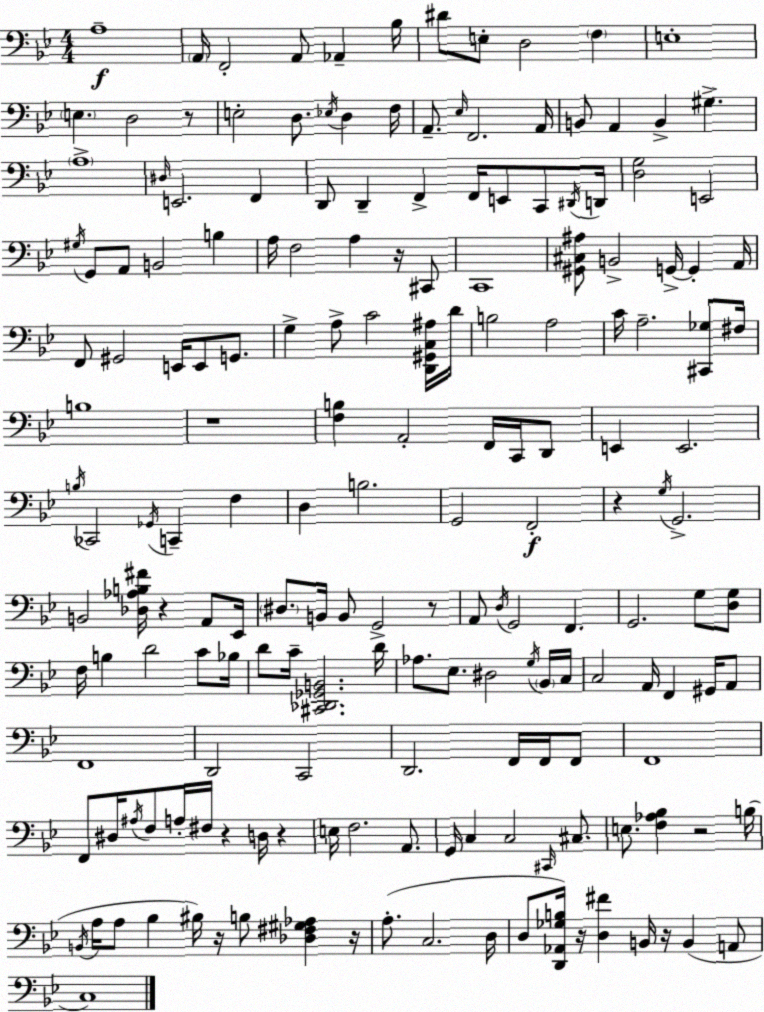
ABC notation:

X:1
T:
M:4/4
L:1/8
K:Bb clef=bass
!f!!tenuto!A,8 | A,,/2 .F,,4 A,, !tenuto!_A,,2 B,/2 | ^D .=E, =D,4 F,2 | .=E,8 |
=E,3 D,4 z | .=E,4 D,3/2 {/_E,/2} D,2 F,/2 | !tenuto!A,,3/2 {E,/2} F,,6 A,,/2 | =B,, A,,2 !accent!=B,,2 !accent!^G,3 |
!accent!A,8 | {^D,/2} =E,,6 F,,2 | D,, !tenuto!D,,2 !accent!F,,2 F,,/2 =E,, C,, {/^D,,/2} =D,,/2 | [D,G,]4 =E,,4 |
{/^G,/2} =G,, A,, =B,,4 =B,2 | A,/2 F,4 A,2 z/2 ^C,, | C,,8 | [^G,,^C,^A,] !accent!=B,,4 !accent!=G,,/2- .=G,,2 =A,,/2 |
F,, ^G,,4 =E,,/2 =E,, =G,,3/2 | !accent!G,2 !accent!A, C4 [D,,^G,,C,^A,]/2 D/2 | =B,4 A,4 | C/2 !tenuto!A,6 [^C,,_G,] ^F,/2 |
=B,8 | z8 | [F,=B,]2 .A,,4 F,,/2 C,,/2 D,, | =E,,2 =E,,6 |
{/=B,/2} _C,,4 {/_G,,/2} !tenuto!=C,,2 F,2 | D,2 =B,6 | G,,4 !f!.F,,4 | z2 {/G,/2} !accent!G,,6 |
=B,,4 [_D,_A,=B,^F]/2 z2 =A,, E,,/2 | ^D,3/2 =B,,/2 =B,, !accent!G,,4 z | A,, {/D,/2} G,,4 F,,3 | G,,6 G, [D,G,] |
F,/2 =B,2 D4 C _B,/2 | D !tenuto!C/2 [^C,,_D,,_G,,=B,,]6 =D/2 | _A,3/2 E,3/2 ^D,4 {/G,/2} B,,/2 C,/2 | C,4 A,,/2 F,,2 ^G,,/2 A,, |
F,,8 | D,,4 C,,4 | D,,6 F,,/2 F,,/2 F,, | F,,8 |
F,, ^D,/2 {/^A,/2} F, .=A,/2 ^F,/2 z2 =D,/2 z2 | =E,/2 F,6 A,,3/2 | G,,/2 C,2 C,4 {^C,,/2} ^C,3/2 | =E,3/2 [F,_A,B,]2 z4 (=B,/2 |
{/=B,,/2} A,/2 A, _B,2 ^B,/2) z/2 =B, [_D,^F,^G,_A,]2 z/2 | (.A,3/2 C,6 D,/2 | D, [D,,_A,,_G,=B,]/2) z/2 [D,^F]2 =B,,/2 z/2 (=B,,2 =A,, | C,8) |]